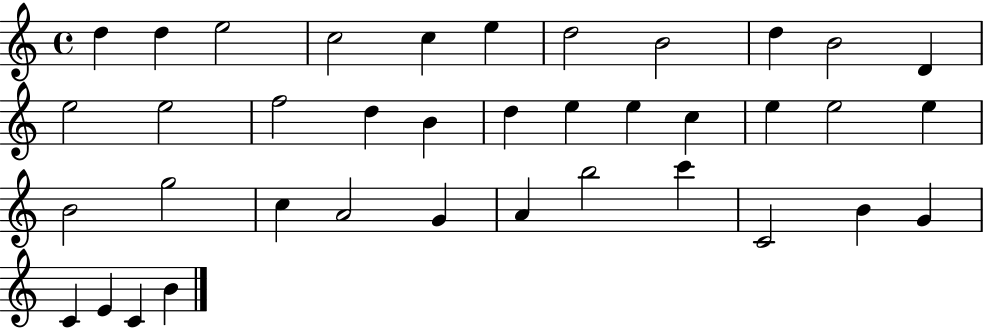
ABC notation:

X:1
T:
M:C
L:1/8
K:C
d2 d2 e4 | c4 c2 e2 | d4 B4 | d2 B4 D2 |
e4 e4 | f4 d2 B2 | d2 e2 e2 c2 | e2 e4 e2 |
B4 g4 | c2 A4 G2 | A2 b4 c'2 | C4 B2 G2 |
C2 E2 C2 B2 |]